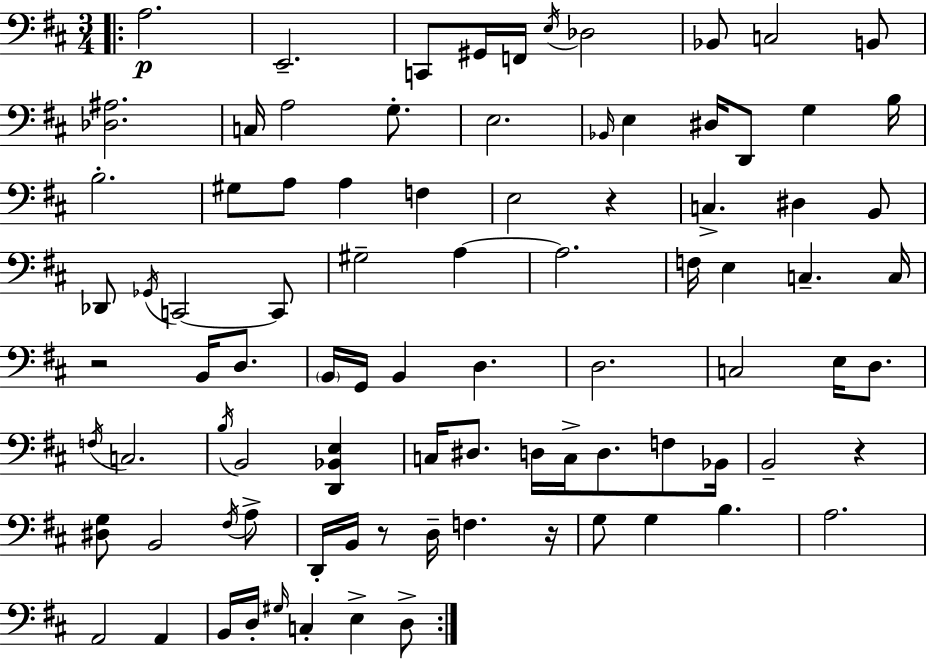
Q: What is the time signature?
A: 3/4